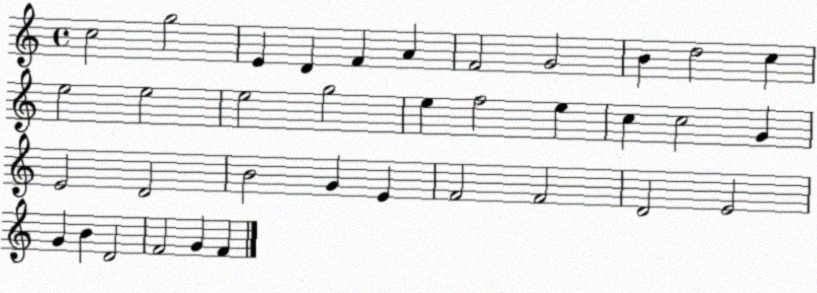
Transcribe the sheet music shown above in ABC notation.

X:1
T:
M:C
L:1/8
K:C
c4 g4 | E2 D2 F2 A2 | F4 G4 | B2 d4 c2 |
e4 e4 | e4 g4 | e2 f4 e2 | c2 c4 G2 |
E4 D4 | B4 G2 E2 | F4 F4 | D4 E4 |
G2 B2 D4 | F4 G2 F2 |]